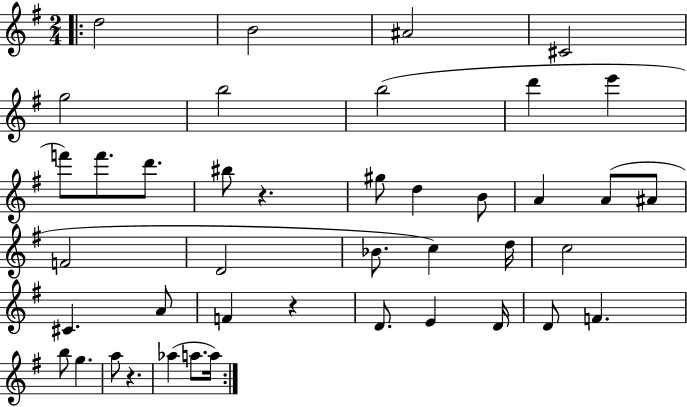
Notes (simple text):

D5/h B4/h A#4/h C#4/h G5/h B5/h B5/h D6/q E6/q F6/e F6/e. D6/e. B#5/e R/q. G#5/e D5/q B4/e A4/q A4/e A#4/e F4/h D4/h Bb4/e. C5/q D5/s C5/h C#4/q. A4/e F4/q R/q D4/e. E4/q D4/s D4/e F4/q. B5/e G5/q. A5/e R/q. Ab5/q A5/e. A5/s